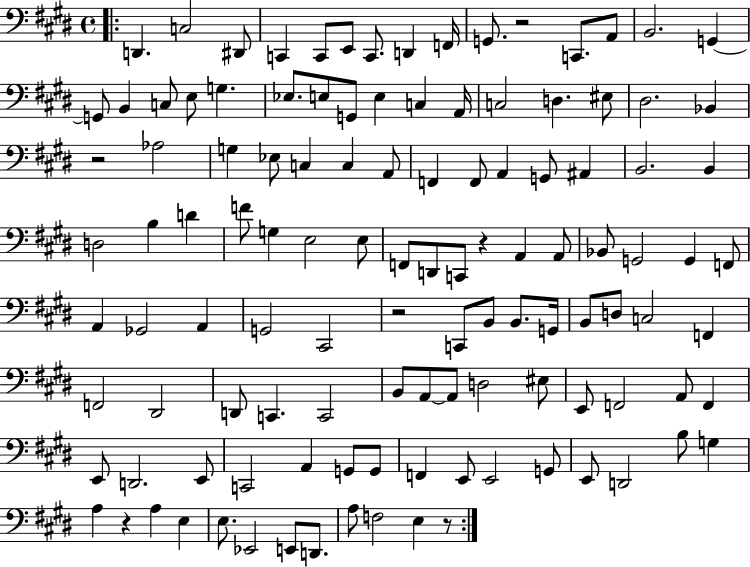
X:1
T:
M:C
L:1/8
K:E clef=bass
|: =D,,3 =C,4 ^D,, | =C,,2 =C,, E,, =C,,3/2 =D,,2 =F,,/2 | =G,,3/2 z4 =C,,3/2 A,, | B,,6 =G,,2- |
=G,, B,,2 =C, E, =G,3 | _E,3/2 =E, =G,, =E,2 =C,2 A,,/2 | =C,4 =D,3 ^E, | D,6 _B,,2 |
z4 _A,4 | =G,2 _E, =C,2 =C,2 A,, | =F,,2 =F,, A,,2 =G,, ^A,,2 | B,,6 B,,2 |
=D,4 B,2 =D2 | =F =G,2 E,4 E, | =F,, =D,, =C,, z2 A,,2 A,, | _B,, =G,,4 =G,,2 =F,, |
A,,2 _G,,4 A,,2 | =G,,4 C,,4 | z4 =C,, B,, B,,3/2 =G,,/2 | B,, =D, =C,4 =F,,2 |
=F,,4 D,,4 | =D,, =C,,3 =C,,4 | B,, A,,- A,, =D,4 ^E, | E,, =F,,4 A,, =F,,2 |
E,, =D,,6 E,, | =C,,4 A,,2 =G,, =G,, | =F,,2 E,, E,,4 =G,, | E,, =D,,4 B, =G,2 |
A,2 z2 A,2 E,2 | E,3/2 _E,,4 =E,, =D,,3/2 | A, =F,4 E,2 z :|